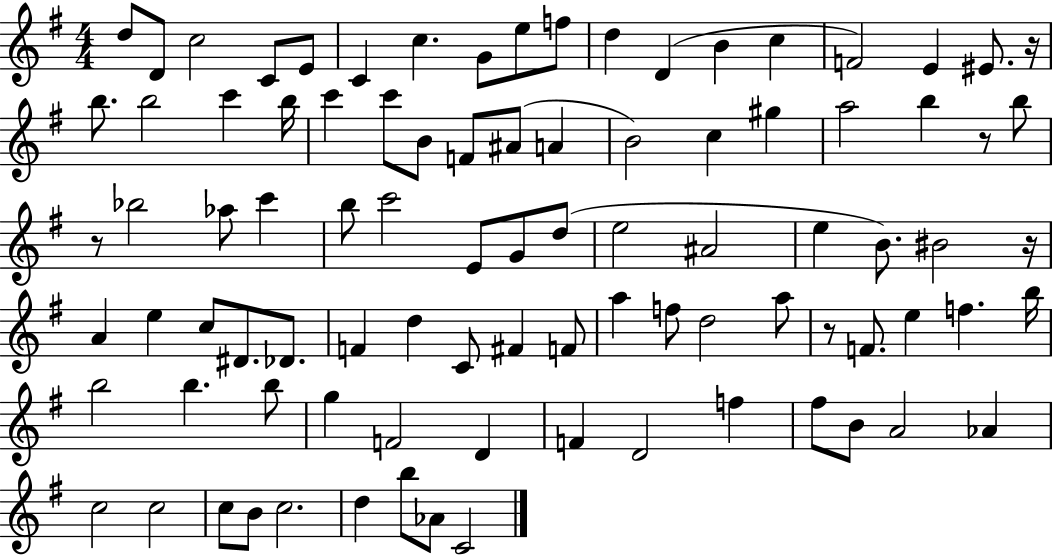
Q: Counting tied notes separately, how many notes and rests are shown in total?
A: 91